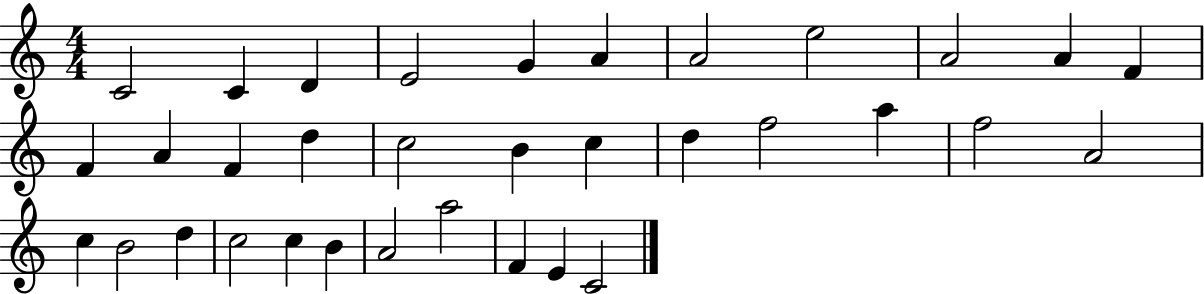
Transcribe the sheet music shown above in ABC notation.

X:1
T:
M:4/4
L:1/8
K:C
C4 C2 D2 | E4 G2 A2 | A4 e4 | A4 A2 F2 |
F2 A2 F2 d2 | c4 B2 c2 | d2 f4 a2 | f4 A4 |
c2 B4 d2 | c4 c2 B2 | A4 a4 | F2 E2 C4 |]